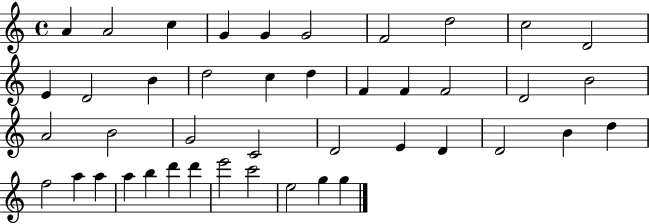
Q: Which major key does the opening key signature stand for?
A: C major